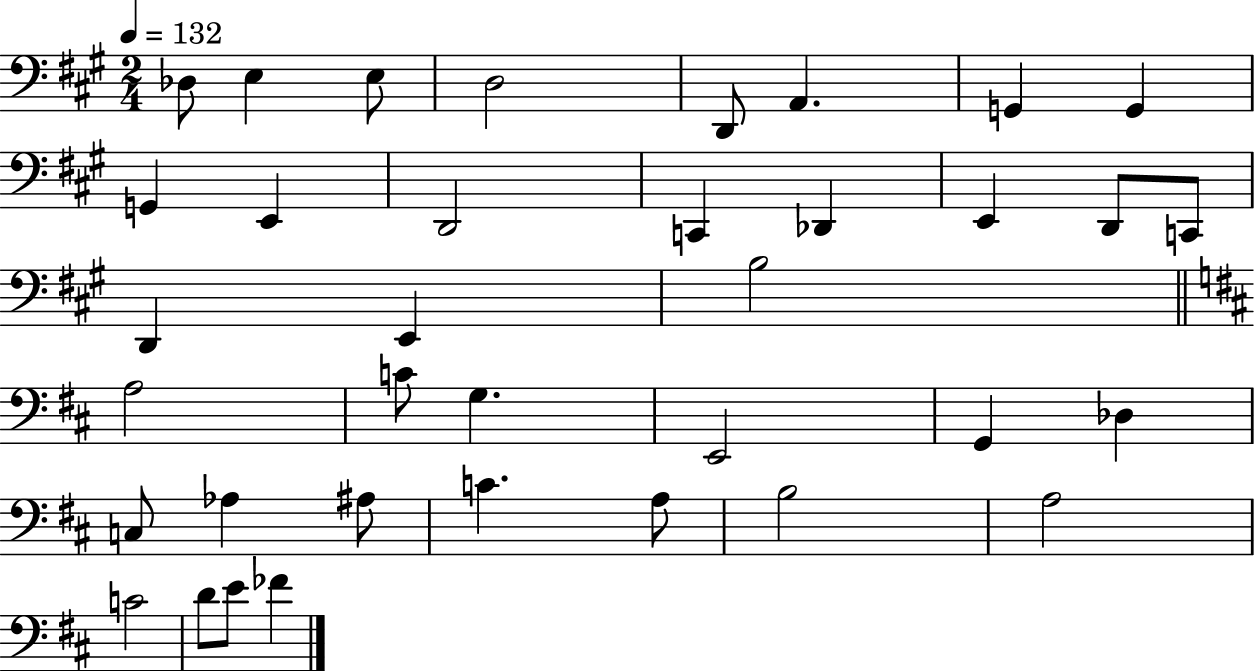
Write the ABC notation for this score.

X:1
T:
M:2/4
L:1/8
Q:1/4=132
K:A clef=bass
_D, E,2 E, | D,4 | D,, A,,3 | =G,,2 =G,,2 |
=G,,2 E,,2 | D,,4 | =C,,2 _D,,2 | E,,2 D,, =C,, |
D,,2 E,,2 | B,4 ||
K:D clef=bass
A,4 | =C G,3 | E,,4 | G,,2 _D,2 |
=C, _A,2 ^A, | =C3 A, | B,4 | A,4 |
=C4 | D E _F2 |]